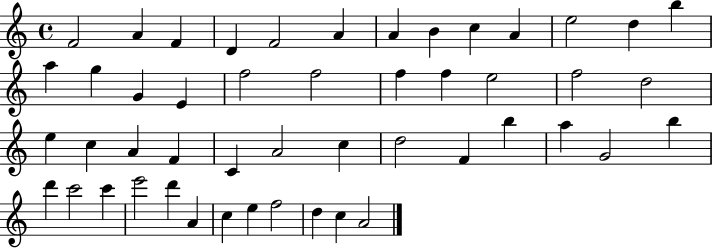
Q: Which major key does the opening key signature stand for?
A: C major